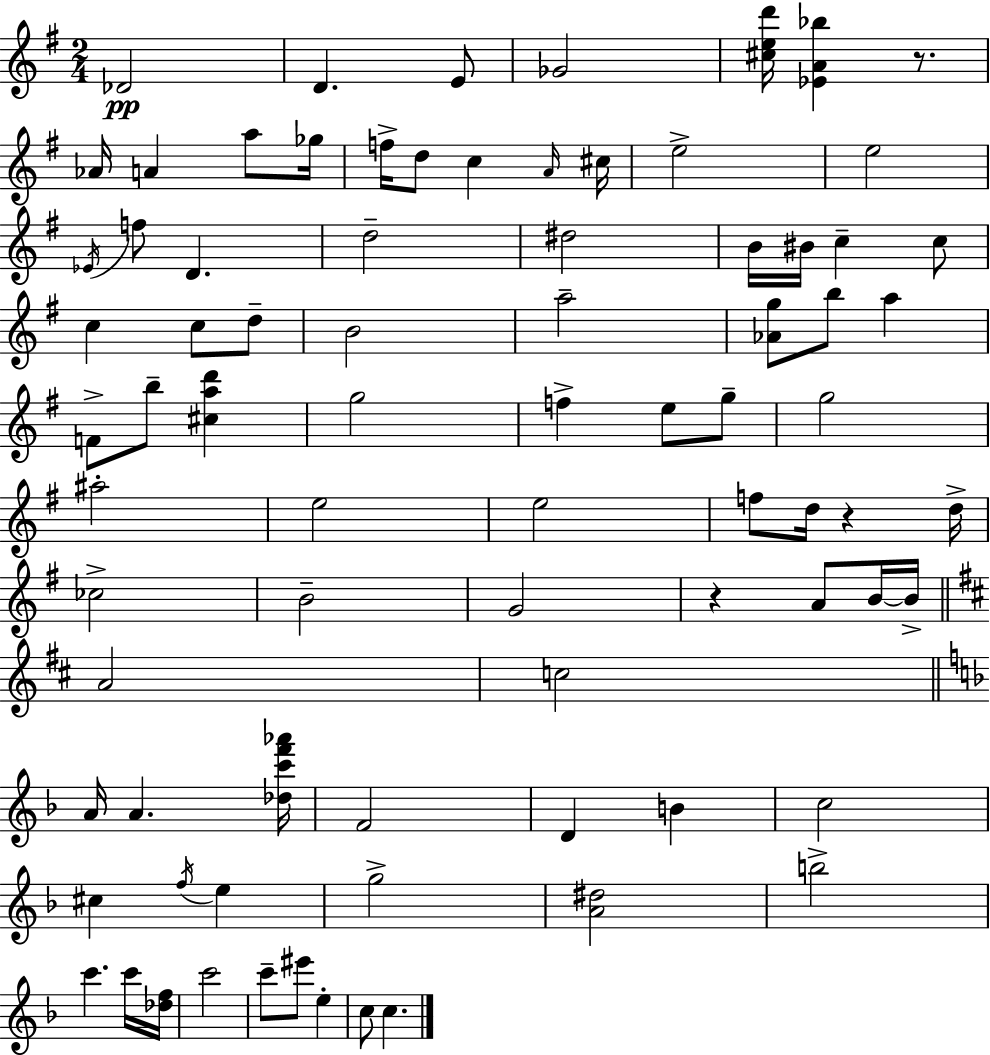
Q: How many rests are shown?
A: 3